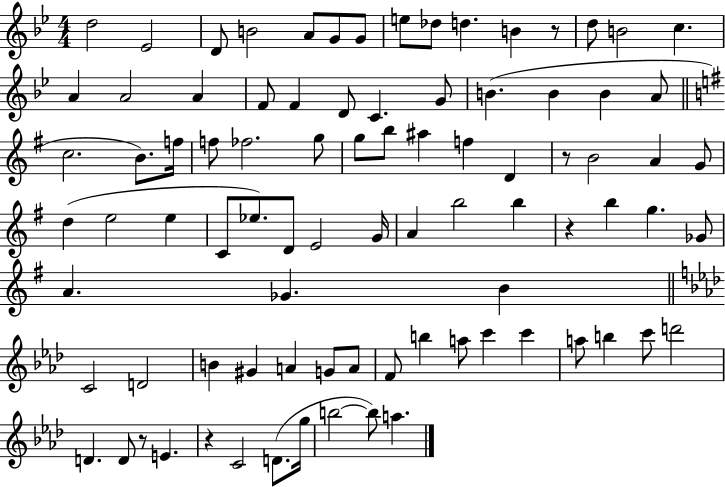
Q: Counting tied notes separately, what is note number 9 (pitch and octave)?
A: Db5